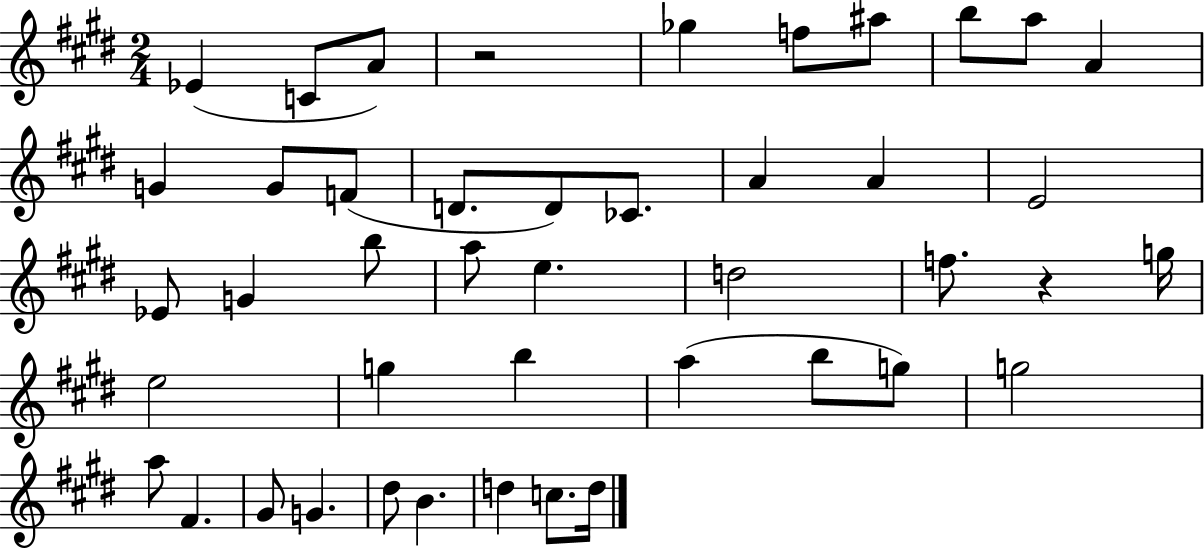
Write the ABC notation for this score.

X:1
T:
M:2/4
L:1/8
K:E
(_E2 =C A) | z4 | _g2 =f ^a | b a A2 |
=G2 =G (=F | =D3/2 =D) _C3/2 | A2 A2 | E4 |
_E =G2 b | a e3 | =d4 | =f3/2 z2 =g/2 |
e4 | =g2 b2 | (a2 b =g) | =g4 |
a F3 | G =G3 | d B3 | =d2 =c3/2 =d/2 |]